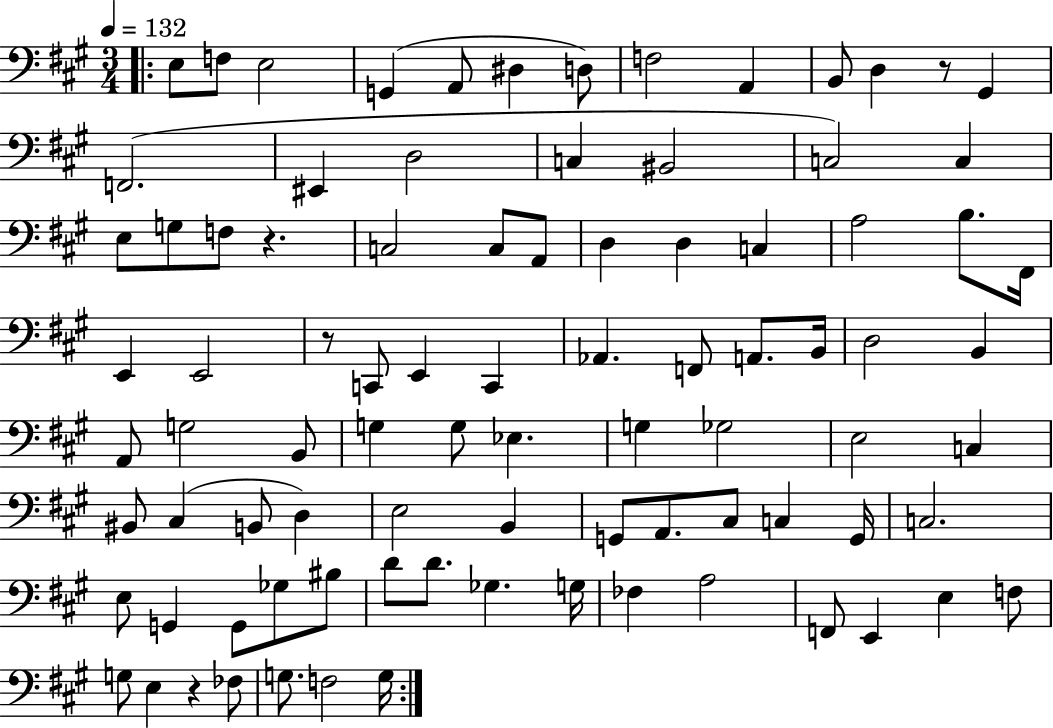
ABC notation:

X:1
T:
M:3/4
L:1/8
Q:1/4=132
K:A clef=bass
|: E, =F, E,4 | (=G,,2 A,, ^D,2 =D,) | =F,4 A,,2 | B,, D,2 z G,,2 |
(=F,,6 | ^E,,2 D,4 | =C,2 ^B,,4 | =C,4) =C,2 |
E, =G, =F, z3 | =C,4 =C, A,, | D,2 D,2 =C,2 | A,4 B,3/2 F,,/2 |
E,,2 E,,4 | z =C,, E,,2 =C,,2 | _A,,3 =F,, =A,,3/2 B,,/2 | D,4 B,,2 |
A,, =G,4 B,, | =G,2 =G, _E,3 | =G,2 _G,4 | E,4 =C,2 |
^B,, (C,2 =B,, D,2) | E,4 B,,2 | =G,, A,,3/2 C, =C,2 =G,,/2 | =C,6 |
E, =G,,2 =G,, _G, ^B, | D D3/2 _G,3 =G,/2 | _F,2 A,4 | =F,, E,,2 E,2 =F, |
=G, E,2 z2 _F, | =G,3/2 =F,4 =G,/2 :|